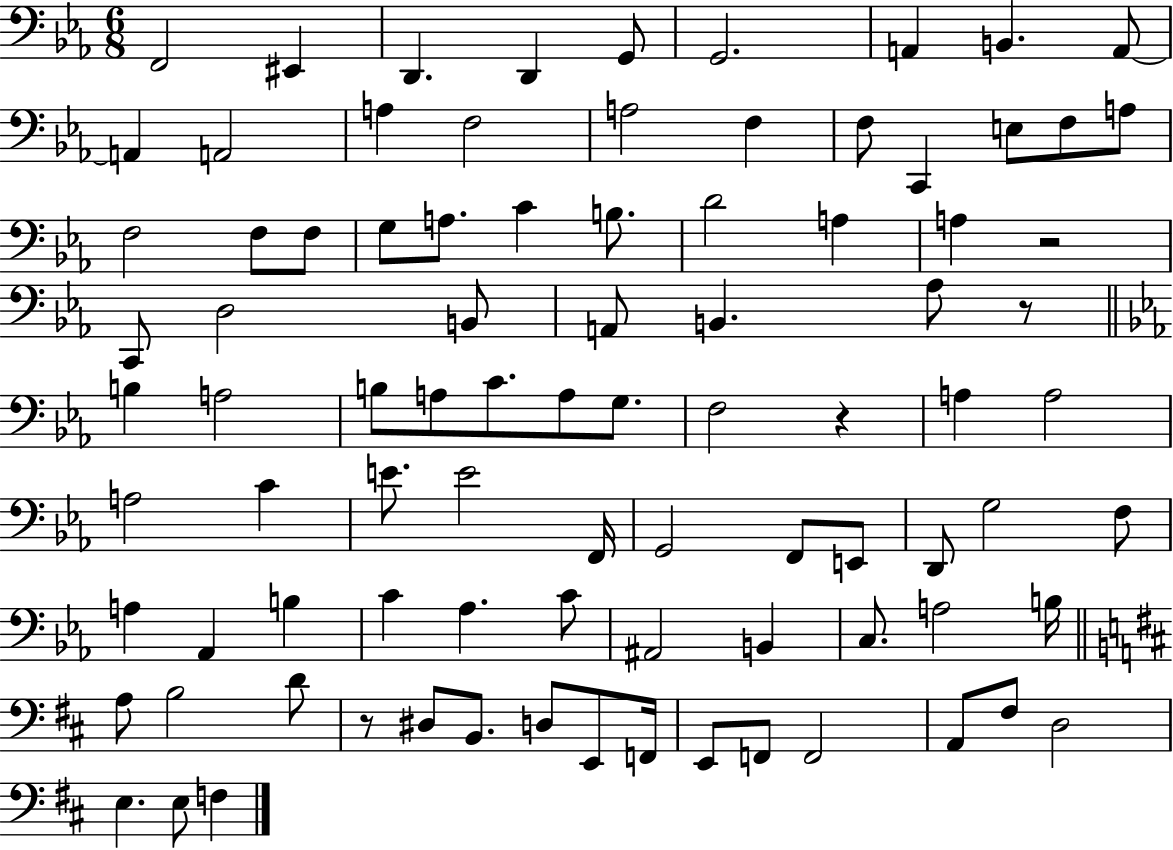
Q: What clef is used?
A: bass